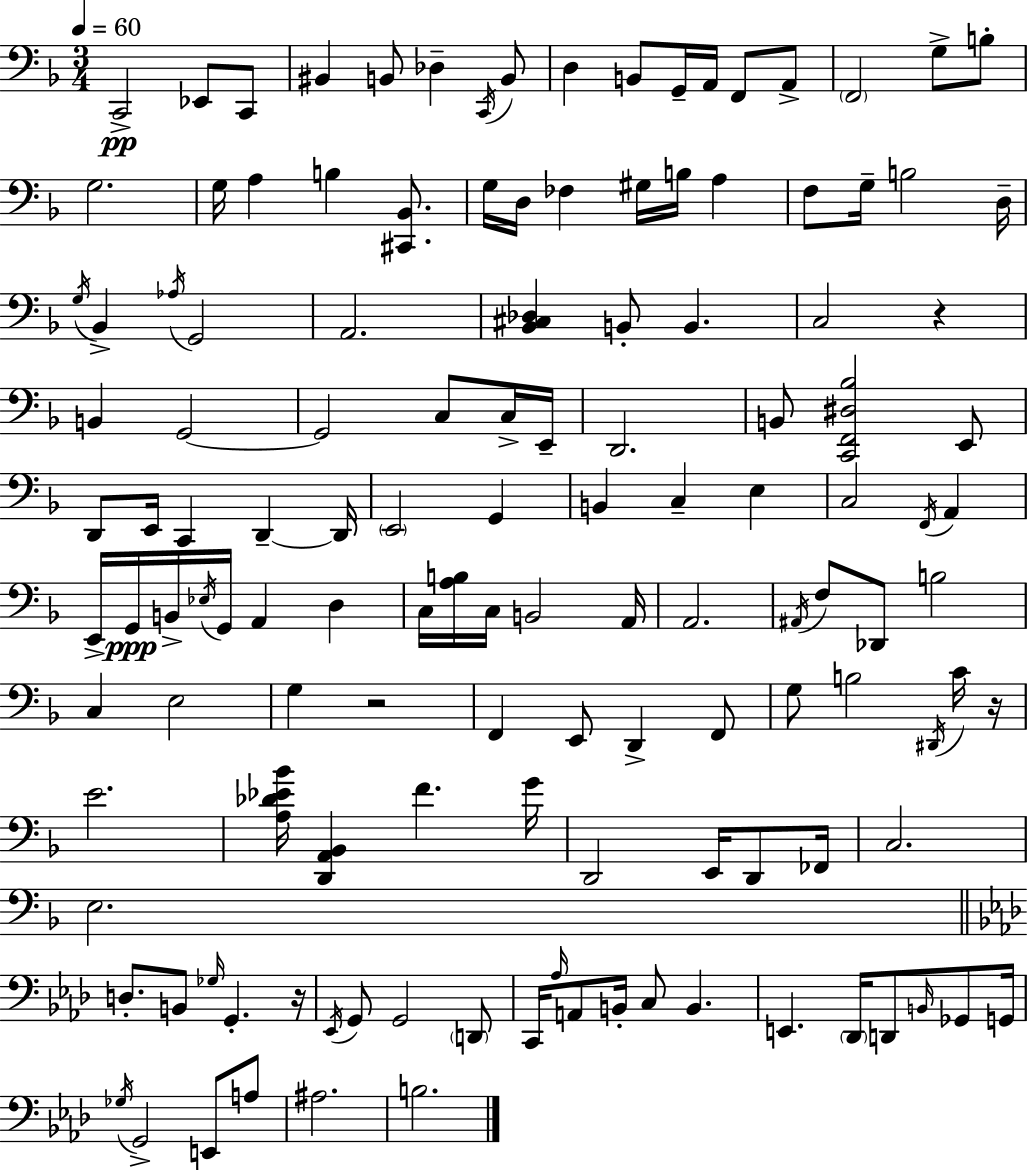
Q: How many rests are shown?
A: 4